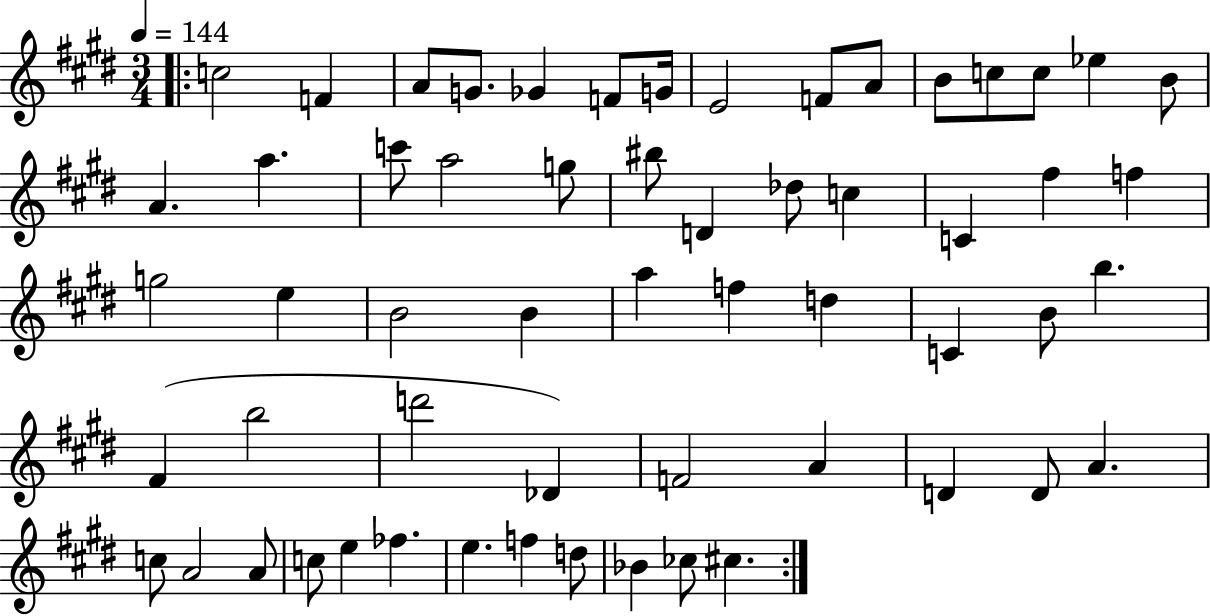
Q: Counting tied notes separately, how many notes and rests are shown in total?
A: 58